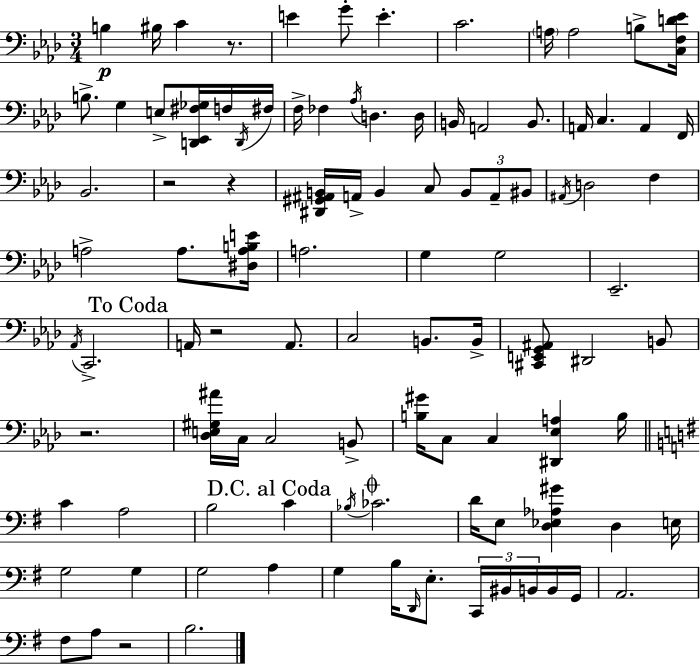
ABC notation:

X:1
T:
M:3/4
L:1/8
K:Ab clef=bass
!p!=B,2 ^B,/2 C2 z3/2 | =E2 .G .=E3 | C6 | =A,/2 =A,4 !accent!=B, [C,F,=DE]/2 |
!accent!=B,3/2 G,2 !accent!=E, [=D,,_E,,^F,_G,]/2 =F,/2 {/=D,,/2} ^F,/2 | !accent!F,/2 _F,2 {/A,/2} =D,3 =D,/2 | =B,,/2 =A,,4 =B,,3/2 | =A,,/2 C,3 =A,,2 F,,/2 |
B,,6 | z4 z2 | [^D,,^G,,^A,,=B,,]/2 !accent!=A,,/2 =B,,2 C, (3=B,, !tenuto!=A,, ^B,, | {/^A,,/2} =D,4 F,2 |
!accent!=A,4 =A,3/2 [^D,=A,=B,=E]/2 | =A,6 | G,2 G,4 | !tenuto!E,,6 |
{/A,,/2} !accent!C,,6 "^To Coda"| =A,,/2 z4 =A,,3/2 | C,4 =B,,3/2 !accent!=B,,/2 | [^C,,=E,,G,,^A,,] ^D,,4 =B,, |
z6 | [D,=E,^G,^A]/2 C,/2 C,4 !accent!=B,, | [=B,^G]/2 C, C,2 [^D,,E,=A,]2 =B,/2 ||
K:G clef=bass
C2 A,4 | B,4 C2 "^D.C. al Coda"| {/_B,/2} !coda!_C6 | D/2 E, [D,_E,_A,^G]2 D,2 =E,/2 |
G,4 G,2 | G,4 A,2 | G,2 B,/2 {D,,/2} .E,3/2 (3C,,/2 ^B,,/2 =B,,/2 =B,,/2 G,,/2 | A,,6 |
F, A, z4 | B,6 |]